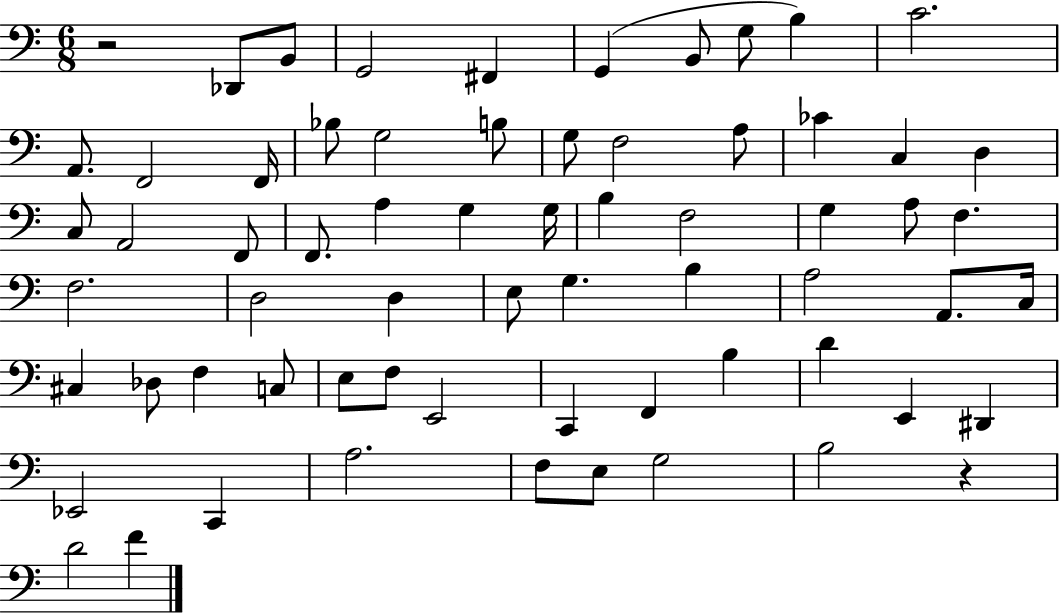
{
  \clef bass
  \numericTimeSignature
  \time 6/8
  \key c \major
  r2 des,8 b,8 | g,2 fis,4 | g,4( b,8 g8 b4) | c'2. | \break a,8. f,2 f,16 | bes8 g2 b8 | g8 f2 a8 | ces'4 c4 d4 | \break c8 a,2 f,8 | f,8. a4 g4 g16 | b4 f2 | g4 a8 f4. | \break f2. | d2 d4 | e8 g4. b4 | a2 a,8. c16 | \break cis4 des8 f4 c8 | e8 f8 e,2 | c,4 f,4 b4 | d'4 e,4 dis,4 | \break ees,2 c,4 | a2. | f8 e8 g2 | b2 r4 | \break d'2 f'4 | \bar "|."
}